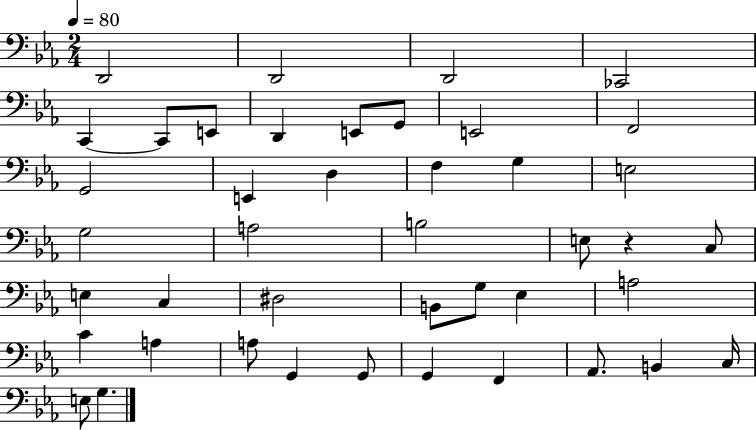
X:1
T:
M:2/4
L:1/8
Q:1/4=80
K:Eb clef=bass
D,,4 | D,,4 | D,,4 | _C,,4 |
C,,2- C,, =E,, | D,,2 =E,, G,, | =E,,4 | F,,4 |
G,,4 | =E,,2 D,2 | F,2 G,2 | =E,4 |
G,4 | =A,4 | =B,4 | =E, z2 C, |
=E,2 C,2 | ^D,4 | =B,, G, E,2 | =A,4 |
C2 =A,2 | =A, G,,2 G,, | G,,2 F,,2 | A,,3/2 =B,,2 C,/2 |
=E, G,3 |]